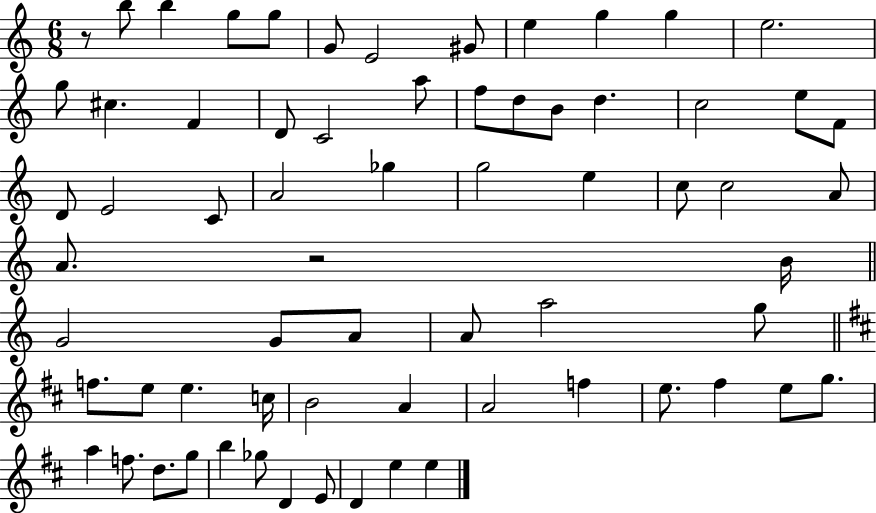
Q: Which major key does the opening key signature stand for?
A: C major